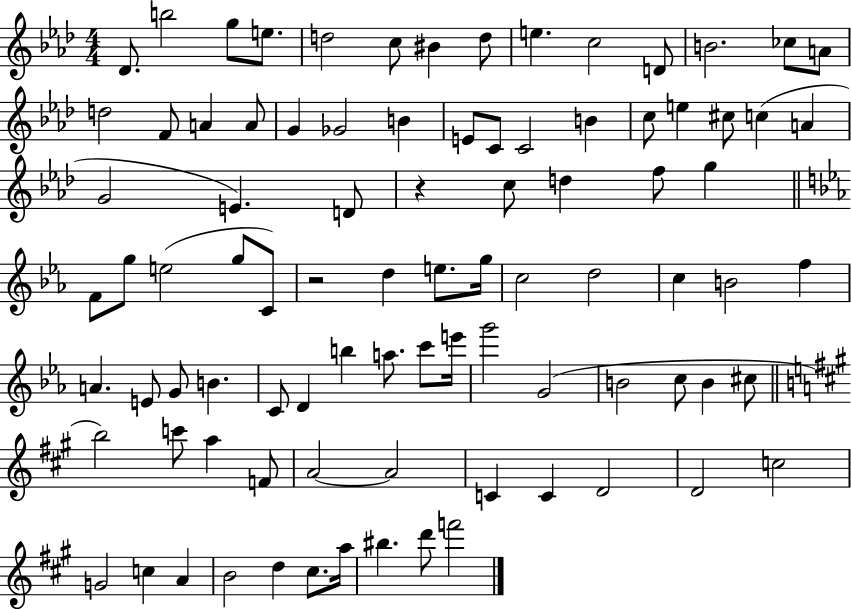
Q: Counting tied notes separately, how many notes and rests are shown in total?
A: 89